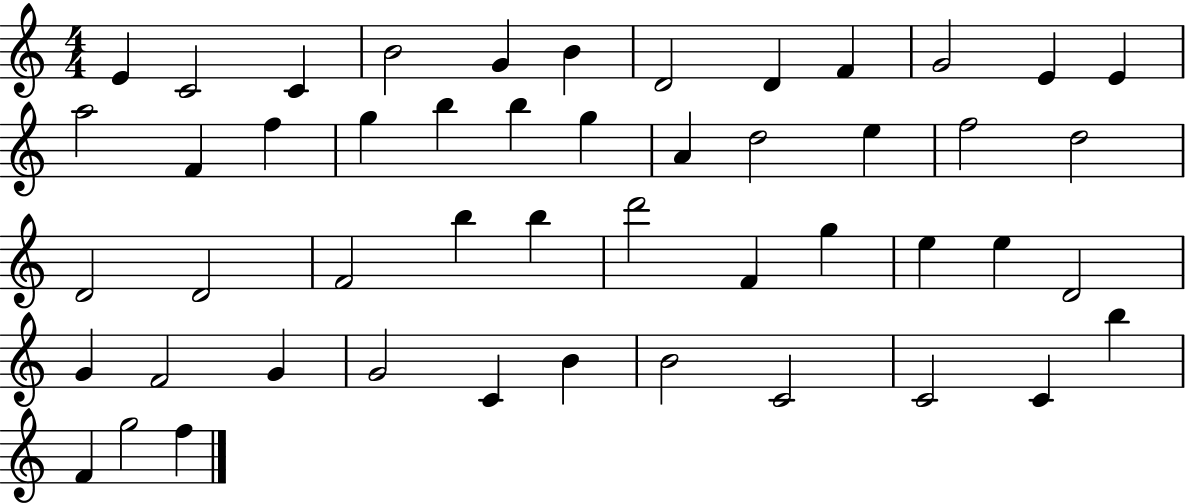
{
  \clef treble
  \numericTimeSignature
  \time 4/4
  \key c \major
  e'4 c'2 c'4 | b'2 g'4 b'4 | d'2 d'4 f'4 | g'2 e'4 e'4 | \break a''2 f'4 f''4 | g''4 b''4 b''4 g''4 | a'4 d''2 e''4 | f''2 d''2 | \break d'2 d'2 | f'2 b''4 b''4 | d'''2 f'4 g''4 | e''4 e''4 d'2 | \break g'4 f'2 g'4 | g'2 c'4 b'4 | b'2 c'2 | c'2 c'4 b''4 | \break f'4 g''2 f''4 | \bar "|."
}